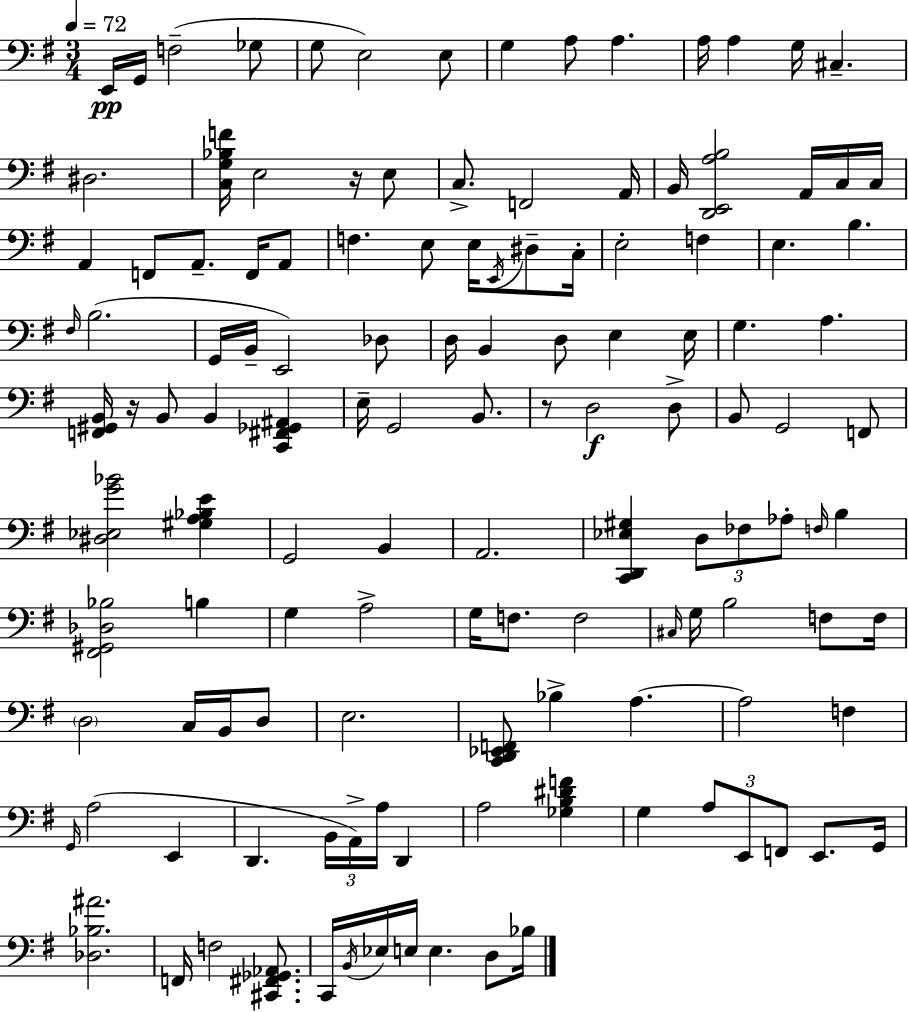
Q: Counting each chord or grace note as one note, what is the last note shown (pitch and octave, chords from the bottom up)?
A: Bb3